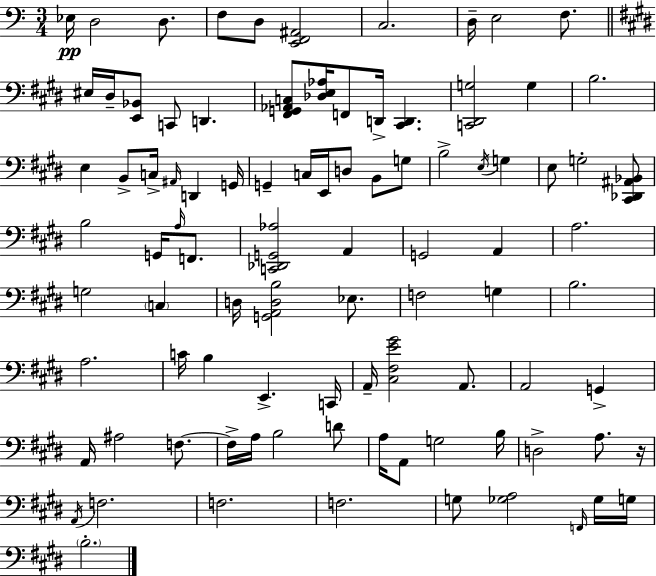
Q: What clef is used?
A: bass